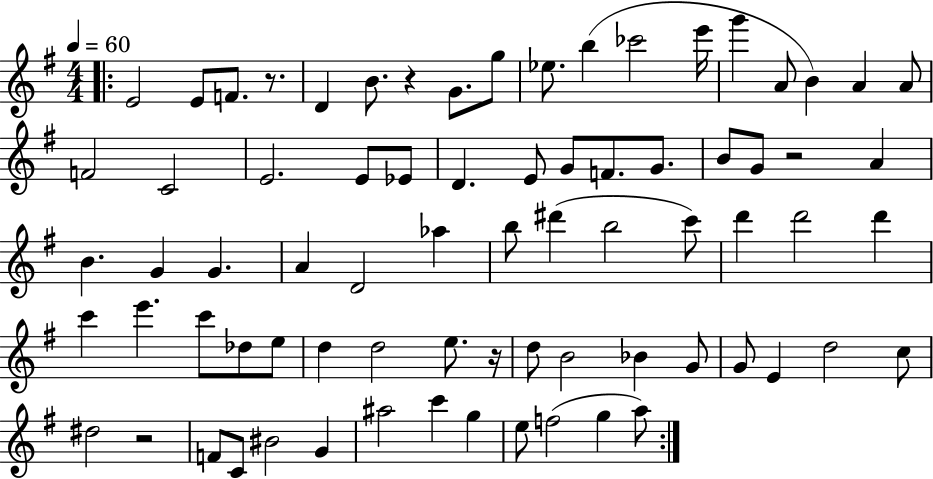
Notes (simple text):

E4/h E4/e F4/e. R/e. D4/q B4/e. R/q G4/e. G5/e Eb5/e. B5/q Cb6/h E6/s G6/q A4/e B4/q A4/q A4/e F4/h C4/h E4/h. E4/e Eb4/e D4/q. E4/e G4/e F4/e. G4/e. B4/e G4/e R/h A4/q B4/q. G4/q G4/q. A4/q D4/h Ab5/q B5/e D#6/q B5/h C6/e D6/q D6/h D6/q C6/q E6/q. C6/e Db5/e E5/e D5/q D5/h E5/e. R/s D5/e B4/h Bb4/q G4/e G4/e E4/q D5/h C5/e D#5/h R/h F4/e C4/e B#4/h G4/q A#5/h C6/q G5/q E5/e F5/h G5/q A5/e